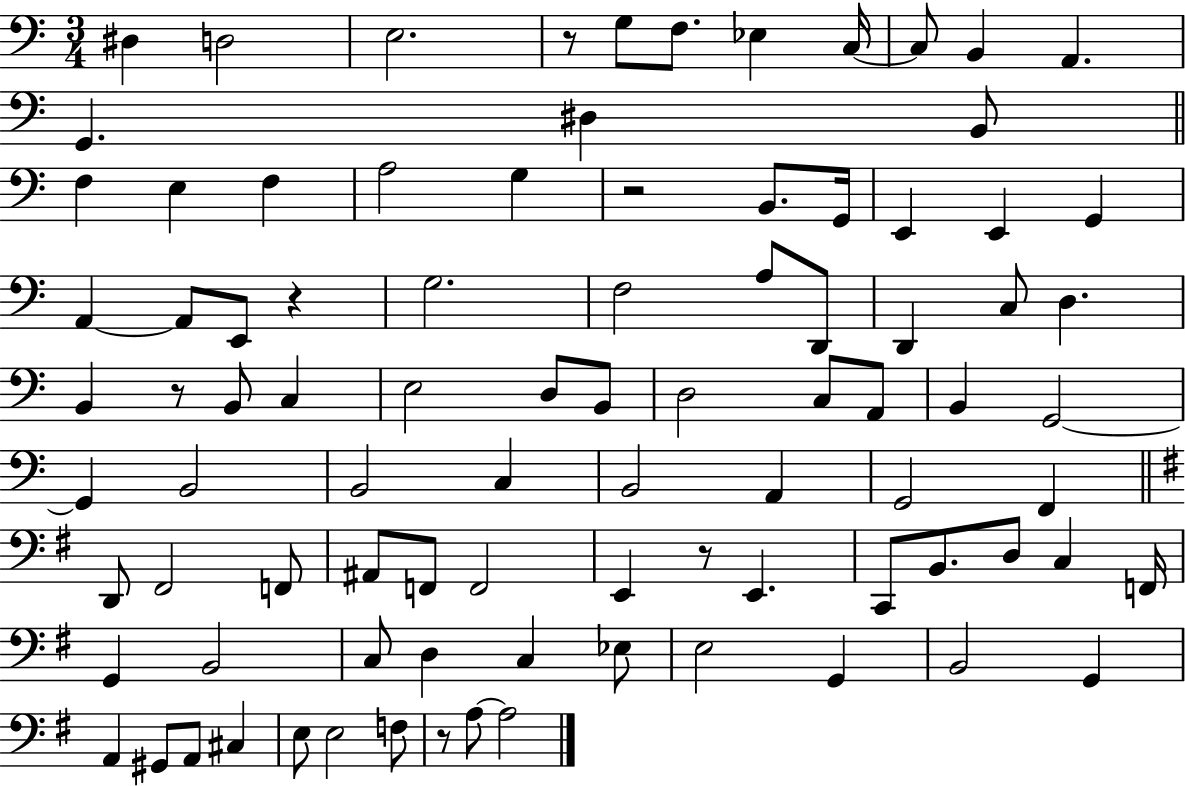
{
  \clef bass
  \numericTimeSignature
  \time 3/4
  \key c \major
  dis4 d2 | e2. | r8 g8 f8. ees4 c16~ | c8 b,4 a,4. | \break g,4. dis4 b,8 | \bar "||" \break \key a \minor f4 e4 f4 | a2 g4 | r2 b,8. g,16 | e,4 e,4 g,4 | \break a,4~ a,8 e,8 r4 | g2. | f2 a8 d,8 | d,4 c8 d4. | \break b,4 r8 b,8 c4 | e2 d8 b,8 | d2 c8 a,8 | b,4 g,2~ | \break g,4 b,2 | b,2 c4 | b,2 a,4 | g,2 f,4 | \break \bar "||" \break \key e \minor d,8 fis,2 f,8 | ais,8 f,8 f,2 | e,4 r8 e,4. | c,8 b,8. d8 c4 f,16 | \break g,4 b,2 | c8 d4 c4 ees8 | e2 g,4 | b,2 g,4 | \break a,4 gis,8 a,8 cis4 | e8 e2 f8 | r8 a8~ a2 | \bar "|."
}